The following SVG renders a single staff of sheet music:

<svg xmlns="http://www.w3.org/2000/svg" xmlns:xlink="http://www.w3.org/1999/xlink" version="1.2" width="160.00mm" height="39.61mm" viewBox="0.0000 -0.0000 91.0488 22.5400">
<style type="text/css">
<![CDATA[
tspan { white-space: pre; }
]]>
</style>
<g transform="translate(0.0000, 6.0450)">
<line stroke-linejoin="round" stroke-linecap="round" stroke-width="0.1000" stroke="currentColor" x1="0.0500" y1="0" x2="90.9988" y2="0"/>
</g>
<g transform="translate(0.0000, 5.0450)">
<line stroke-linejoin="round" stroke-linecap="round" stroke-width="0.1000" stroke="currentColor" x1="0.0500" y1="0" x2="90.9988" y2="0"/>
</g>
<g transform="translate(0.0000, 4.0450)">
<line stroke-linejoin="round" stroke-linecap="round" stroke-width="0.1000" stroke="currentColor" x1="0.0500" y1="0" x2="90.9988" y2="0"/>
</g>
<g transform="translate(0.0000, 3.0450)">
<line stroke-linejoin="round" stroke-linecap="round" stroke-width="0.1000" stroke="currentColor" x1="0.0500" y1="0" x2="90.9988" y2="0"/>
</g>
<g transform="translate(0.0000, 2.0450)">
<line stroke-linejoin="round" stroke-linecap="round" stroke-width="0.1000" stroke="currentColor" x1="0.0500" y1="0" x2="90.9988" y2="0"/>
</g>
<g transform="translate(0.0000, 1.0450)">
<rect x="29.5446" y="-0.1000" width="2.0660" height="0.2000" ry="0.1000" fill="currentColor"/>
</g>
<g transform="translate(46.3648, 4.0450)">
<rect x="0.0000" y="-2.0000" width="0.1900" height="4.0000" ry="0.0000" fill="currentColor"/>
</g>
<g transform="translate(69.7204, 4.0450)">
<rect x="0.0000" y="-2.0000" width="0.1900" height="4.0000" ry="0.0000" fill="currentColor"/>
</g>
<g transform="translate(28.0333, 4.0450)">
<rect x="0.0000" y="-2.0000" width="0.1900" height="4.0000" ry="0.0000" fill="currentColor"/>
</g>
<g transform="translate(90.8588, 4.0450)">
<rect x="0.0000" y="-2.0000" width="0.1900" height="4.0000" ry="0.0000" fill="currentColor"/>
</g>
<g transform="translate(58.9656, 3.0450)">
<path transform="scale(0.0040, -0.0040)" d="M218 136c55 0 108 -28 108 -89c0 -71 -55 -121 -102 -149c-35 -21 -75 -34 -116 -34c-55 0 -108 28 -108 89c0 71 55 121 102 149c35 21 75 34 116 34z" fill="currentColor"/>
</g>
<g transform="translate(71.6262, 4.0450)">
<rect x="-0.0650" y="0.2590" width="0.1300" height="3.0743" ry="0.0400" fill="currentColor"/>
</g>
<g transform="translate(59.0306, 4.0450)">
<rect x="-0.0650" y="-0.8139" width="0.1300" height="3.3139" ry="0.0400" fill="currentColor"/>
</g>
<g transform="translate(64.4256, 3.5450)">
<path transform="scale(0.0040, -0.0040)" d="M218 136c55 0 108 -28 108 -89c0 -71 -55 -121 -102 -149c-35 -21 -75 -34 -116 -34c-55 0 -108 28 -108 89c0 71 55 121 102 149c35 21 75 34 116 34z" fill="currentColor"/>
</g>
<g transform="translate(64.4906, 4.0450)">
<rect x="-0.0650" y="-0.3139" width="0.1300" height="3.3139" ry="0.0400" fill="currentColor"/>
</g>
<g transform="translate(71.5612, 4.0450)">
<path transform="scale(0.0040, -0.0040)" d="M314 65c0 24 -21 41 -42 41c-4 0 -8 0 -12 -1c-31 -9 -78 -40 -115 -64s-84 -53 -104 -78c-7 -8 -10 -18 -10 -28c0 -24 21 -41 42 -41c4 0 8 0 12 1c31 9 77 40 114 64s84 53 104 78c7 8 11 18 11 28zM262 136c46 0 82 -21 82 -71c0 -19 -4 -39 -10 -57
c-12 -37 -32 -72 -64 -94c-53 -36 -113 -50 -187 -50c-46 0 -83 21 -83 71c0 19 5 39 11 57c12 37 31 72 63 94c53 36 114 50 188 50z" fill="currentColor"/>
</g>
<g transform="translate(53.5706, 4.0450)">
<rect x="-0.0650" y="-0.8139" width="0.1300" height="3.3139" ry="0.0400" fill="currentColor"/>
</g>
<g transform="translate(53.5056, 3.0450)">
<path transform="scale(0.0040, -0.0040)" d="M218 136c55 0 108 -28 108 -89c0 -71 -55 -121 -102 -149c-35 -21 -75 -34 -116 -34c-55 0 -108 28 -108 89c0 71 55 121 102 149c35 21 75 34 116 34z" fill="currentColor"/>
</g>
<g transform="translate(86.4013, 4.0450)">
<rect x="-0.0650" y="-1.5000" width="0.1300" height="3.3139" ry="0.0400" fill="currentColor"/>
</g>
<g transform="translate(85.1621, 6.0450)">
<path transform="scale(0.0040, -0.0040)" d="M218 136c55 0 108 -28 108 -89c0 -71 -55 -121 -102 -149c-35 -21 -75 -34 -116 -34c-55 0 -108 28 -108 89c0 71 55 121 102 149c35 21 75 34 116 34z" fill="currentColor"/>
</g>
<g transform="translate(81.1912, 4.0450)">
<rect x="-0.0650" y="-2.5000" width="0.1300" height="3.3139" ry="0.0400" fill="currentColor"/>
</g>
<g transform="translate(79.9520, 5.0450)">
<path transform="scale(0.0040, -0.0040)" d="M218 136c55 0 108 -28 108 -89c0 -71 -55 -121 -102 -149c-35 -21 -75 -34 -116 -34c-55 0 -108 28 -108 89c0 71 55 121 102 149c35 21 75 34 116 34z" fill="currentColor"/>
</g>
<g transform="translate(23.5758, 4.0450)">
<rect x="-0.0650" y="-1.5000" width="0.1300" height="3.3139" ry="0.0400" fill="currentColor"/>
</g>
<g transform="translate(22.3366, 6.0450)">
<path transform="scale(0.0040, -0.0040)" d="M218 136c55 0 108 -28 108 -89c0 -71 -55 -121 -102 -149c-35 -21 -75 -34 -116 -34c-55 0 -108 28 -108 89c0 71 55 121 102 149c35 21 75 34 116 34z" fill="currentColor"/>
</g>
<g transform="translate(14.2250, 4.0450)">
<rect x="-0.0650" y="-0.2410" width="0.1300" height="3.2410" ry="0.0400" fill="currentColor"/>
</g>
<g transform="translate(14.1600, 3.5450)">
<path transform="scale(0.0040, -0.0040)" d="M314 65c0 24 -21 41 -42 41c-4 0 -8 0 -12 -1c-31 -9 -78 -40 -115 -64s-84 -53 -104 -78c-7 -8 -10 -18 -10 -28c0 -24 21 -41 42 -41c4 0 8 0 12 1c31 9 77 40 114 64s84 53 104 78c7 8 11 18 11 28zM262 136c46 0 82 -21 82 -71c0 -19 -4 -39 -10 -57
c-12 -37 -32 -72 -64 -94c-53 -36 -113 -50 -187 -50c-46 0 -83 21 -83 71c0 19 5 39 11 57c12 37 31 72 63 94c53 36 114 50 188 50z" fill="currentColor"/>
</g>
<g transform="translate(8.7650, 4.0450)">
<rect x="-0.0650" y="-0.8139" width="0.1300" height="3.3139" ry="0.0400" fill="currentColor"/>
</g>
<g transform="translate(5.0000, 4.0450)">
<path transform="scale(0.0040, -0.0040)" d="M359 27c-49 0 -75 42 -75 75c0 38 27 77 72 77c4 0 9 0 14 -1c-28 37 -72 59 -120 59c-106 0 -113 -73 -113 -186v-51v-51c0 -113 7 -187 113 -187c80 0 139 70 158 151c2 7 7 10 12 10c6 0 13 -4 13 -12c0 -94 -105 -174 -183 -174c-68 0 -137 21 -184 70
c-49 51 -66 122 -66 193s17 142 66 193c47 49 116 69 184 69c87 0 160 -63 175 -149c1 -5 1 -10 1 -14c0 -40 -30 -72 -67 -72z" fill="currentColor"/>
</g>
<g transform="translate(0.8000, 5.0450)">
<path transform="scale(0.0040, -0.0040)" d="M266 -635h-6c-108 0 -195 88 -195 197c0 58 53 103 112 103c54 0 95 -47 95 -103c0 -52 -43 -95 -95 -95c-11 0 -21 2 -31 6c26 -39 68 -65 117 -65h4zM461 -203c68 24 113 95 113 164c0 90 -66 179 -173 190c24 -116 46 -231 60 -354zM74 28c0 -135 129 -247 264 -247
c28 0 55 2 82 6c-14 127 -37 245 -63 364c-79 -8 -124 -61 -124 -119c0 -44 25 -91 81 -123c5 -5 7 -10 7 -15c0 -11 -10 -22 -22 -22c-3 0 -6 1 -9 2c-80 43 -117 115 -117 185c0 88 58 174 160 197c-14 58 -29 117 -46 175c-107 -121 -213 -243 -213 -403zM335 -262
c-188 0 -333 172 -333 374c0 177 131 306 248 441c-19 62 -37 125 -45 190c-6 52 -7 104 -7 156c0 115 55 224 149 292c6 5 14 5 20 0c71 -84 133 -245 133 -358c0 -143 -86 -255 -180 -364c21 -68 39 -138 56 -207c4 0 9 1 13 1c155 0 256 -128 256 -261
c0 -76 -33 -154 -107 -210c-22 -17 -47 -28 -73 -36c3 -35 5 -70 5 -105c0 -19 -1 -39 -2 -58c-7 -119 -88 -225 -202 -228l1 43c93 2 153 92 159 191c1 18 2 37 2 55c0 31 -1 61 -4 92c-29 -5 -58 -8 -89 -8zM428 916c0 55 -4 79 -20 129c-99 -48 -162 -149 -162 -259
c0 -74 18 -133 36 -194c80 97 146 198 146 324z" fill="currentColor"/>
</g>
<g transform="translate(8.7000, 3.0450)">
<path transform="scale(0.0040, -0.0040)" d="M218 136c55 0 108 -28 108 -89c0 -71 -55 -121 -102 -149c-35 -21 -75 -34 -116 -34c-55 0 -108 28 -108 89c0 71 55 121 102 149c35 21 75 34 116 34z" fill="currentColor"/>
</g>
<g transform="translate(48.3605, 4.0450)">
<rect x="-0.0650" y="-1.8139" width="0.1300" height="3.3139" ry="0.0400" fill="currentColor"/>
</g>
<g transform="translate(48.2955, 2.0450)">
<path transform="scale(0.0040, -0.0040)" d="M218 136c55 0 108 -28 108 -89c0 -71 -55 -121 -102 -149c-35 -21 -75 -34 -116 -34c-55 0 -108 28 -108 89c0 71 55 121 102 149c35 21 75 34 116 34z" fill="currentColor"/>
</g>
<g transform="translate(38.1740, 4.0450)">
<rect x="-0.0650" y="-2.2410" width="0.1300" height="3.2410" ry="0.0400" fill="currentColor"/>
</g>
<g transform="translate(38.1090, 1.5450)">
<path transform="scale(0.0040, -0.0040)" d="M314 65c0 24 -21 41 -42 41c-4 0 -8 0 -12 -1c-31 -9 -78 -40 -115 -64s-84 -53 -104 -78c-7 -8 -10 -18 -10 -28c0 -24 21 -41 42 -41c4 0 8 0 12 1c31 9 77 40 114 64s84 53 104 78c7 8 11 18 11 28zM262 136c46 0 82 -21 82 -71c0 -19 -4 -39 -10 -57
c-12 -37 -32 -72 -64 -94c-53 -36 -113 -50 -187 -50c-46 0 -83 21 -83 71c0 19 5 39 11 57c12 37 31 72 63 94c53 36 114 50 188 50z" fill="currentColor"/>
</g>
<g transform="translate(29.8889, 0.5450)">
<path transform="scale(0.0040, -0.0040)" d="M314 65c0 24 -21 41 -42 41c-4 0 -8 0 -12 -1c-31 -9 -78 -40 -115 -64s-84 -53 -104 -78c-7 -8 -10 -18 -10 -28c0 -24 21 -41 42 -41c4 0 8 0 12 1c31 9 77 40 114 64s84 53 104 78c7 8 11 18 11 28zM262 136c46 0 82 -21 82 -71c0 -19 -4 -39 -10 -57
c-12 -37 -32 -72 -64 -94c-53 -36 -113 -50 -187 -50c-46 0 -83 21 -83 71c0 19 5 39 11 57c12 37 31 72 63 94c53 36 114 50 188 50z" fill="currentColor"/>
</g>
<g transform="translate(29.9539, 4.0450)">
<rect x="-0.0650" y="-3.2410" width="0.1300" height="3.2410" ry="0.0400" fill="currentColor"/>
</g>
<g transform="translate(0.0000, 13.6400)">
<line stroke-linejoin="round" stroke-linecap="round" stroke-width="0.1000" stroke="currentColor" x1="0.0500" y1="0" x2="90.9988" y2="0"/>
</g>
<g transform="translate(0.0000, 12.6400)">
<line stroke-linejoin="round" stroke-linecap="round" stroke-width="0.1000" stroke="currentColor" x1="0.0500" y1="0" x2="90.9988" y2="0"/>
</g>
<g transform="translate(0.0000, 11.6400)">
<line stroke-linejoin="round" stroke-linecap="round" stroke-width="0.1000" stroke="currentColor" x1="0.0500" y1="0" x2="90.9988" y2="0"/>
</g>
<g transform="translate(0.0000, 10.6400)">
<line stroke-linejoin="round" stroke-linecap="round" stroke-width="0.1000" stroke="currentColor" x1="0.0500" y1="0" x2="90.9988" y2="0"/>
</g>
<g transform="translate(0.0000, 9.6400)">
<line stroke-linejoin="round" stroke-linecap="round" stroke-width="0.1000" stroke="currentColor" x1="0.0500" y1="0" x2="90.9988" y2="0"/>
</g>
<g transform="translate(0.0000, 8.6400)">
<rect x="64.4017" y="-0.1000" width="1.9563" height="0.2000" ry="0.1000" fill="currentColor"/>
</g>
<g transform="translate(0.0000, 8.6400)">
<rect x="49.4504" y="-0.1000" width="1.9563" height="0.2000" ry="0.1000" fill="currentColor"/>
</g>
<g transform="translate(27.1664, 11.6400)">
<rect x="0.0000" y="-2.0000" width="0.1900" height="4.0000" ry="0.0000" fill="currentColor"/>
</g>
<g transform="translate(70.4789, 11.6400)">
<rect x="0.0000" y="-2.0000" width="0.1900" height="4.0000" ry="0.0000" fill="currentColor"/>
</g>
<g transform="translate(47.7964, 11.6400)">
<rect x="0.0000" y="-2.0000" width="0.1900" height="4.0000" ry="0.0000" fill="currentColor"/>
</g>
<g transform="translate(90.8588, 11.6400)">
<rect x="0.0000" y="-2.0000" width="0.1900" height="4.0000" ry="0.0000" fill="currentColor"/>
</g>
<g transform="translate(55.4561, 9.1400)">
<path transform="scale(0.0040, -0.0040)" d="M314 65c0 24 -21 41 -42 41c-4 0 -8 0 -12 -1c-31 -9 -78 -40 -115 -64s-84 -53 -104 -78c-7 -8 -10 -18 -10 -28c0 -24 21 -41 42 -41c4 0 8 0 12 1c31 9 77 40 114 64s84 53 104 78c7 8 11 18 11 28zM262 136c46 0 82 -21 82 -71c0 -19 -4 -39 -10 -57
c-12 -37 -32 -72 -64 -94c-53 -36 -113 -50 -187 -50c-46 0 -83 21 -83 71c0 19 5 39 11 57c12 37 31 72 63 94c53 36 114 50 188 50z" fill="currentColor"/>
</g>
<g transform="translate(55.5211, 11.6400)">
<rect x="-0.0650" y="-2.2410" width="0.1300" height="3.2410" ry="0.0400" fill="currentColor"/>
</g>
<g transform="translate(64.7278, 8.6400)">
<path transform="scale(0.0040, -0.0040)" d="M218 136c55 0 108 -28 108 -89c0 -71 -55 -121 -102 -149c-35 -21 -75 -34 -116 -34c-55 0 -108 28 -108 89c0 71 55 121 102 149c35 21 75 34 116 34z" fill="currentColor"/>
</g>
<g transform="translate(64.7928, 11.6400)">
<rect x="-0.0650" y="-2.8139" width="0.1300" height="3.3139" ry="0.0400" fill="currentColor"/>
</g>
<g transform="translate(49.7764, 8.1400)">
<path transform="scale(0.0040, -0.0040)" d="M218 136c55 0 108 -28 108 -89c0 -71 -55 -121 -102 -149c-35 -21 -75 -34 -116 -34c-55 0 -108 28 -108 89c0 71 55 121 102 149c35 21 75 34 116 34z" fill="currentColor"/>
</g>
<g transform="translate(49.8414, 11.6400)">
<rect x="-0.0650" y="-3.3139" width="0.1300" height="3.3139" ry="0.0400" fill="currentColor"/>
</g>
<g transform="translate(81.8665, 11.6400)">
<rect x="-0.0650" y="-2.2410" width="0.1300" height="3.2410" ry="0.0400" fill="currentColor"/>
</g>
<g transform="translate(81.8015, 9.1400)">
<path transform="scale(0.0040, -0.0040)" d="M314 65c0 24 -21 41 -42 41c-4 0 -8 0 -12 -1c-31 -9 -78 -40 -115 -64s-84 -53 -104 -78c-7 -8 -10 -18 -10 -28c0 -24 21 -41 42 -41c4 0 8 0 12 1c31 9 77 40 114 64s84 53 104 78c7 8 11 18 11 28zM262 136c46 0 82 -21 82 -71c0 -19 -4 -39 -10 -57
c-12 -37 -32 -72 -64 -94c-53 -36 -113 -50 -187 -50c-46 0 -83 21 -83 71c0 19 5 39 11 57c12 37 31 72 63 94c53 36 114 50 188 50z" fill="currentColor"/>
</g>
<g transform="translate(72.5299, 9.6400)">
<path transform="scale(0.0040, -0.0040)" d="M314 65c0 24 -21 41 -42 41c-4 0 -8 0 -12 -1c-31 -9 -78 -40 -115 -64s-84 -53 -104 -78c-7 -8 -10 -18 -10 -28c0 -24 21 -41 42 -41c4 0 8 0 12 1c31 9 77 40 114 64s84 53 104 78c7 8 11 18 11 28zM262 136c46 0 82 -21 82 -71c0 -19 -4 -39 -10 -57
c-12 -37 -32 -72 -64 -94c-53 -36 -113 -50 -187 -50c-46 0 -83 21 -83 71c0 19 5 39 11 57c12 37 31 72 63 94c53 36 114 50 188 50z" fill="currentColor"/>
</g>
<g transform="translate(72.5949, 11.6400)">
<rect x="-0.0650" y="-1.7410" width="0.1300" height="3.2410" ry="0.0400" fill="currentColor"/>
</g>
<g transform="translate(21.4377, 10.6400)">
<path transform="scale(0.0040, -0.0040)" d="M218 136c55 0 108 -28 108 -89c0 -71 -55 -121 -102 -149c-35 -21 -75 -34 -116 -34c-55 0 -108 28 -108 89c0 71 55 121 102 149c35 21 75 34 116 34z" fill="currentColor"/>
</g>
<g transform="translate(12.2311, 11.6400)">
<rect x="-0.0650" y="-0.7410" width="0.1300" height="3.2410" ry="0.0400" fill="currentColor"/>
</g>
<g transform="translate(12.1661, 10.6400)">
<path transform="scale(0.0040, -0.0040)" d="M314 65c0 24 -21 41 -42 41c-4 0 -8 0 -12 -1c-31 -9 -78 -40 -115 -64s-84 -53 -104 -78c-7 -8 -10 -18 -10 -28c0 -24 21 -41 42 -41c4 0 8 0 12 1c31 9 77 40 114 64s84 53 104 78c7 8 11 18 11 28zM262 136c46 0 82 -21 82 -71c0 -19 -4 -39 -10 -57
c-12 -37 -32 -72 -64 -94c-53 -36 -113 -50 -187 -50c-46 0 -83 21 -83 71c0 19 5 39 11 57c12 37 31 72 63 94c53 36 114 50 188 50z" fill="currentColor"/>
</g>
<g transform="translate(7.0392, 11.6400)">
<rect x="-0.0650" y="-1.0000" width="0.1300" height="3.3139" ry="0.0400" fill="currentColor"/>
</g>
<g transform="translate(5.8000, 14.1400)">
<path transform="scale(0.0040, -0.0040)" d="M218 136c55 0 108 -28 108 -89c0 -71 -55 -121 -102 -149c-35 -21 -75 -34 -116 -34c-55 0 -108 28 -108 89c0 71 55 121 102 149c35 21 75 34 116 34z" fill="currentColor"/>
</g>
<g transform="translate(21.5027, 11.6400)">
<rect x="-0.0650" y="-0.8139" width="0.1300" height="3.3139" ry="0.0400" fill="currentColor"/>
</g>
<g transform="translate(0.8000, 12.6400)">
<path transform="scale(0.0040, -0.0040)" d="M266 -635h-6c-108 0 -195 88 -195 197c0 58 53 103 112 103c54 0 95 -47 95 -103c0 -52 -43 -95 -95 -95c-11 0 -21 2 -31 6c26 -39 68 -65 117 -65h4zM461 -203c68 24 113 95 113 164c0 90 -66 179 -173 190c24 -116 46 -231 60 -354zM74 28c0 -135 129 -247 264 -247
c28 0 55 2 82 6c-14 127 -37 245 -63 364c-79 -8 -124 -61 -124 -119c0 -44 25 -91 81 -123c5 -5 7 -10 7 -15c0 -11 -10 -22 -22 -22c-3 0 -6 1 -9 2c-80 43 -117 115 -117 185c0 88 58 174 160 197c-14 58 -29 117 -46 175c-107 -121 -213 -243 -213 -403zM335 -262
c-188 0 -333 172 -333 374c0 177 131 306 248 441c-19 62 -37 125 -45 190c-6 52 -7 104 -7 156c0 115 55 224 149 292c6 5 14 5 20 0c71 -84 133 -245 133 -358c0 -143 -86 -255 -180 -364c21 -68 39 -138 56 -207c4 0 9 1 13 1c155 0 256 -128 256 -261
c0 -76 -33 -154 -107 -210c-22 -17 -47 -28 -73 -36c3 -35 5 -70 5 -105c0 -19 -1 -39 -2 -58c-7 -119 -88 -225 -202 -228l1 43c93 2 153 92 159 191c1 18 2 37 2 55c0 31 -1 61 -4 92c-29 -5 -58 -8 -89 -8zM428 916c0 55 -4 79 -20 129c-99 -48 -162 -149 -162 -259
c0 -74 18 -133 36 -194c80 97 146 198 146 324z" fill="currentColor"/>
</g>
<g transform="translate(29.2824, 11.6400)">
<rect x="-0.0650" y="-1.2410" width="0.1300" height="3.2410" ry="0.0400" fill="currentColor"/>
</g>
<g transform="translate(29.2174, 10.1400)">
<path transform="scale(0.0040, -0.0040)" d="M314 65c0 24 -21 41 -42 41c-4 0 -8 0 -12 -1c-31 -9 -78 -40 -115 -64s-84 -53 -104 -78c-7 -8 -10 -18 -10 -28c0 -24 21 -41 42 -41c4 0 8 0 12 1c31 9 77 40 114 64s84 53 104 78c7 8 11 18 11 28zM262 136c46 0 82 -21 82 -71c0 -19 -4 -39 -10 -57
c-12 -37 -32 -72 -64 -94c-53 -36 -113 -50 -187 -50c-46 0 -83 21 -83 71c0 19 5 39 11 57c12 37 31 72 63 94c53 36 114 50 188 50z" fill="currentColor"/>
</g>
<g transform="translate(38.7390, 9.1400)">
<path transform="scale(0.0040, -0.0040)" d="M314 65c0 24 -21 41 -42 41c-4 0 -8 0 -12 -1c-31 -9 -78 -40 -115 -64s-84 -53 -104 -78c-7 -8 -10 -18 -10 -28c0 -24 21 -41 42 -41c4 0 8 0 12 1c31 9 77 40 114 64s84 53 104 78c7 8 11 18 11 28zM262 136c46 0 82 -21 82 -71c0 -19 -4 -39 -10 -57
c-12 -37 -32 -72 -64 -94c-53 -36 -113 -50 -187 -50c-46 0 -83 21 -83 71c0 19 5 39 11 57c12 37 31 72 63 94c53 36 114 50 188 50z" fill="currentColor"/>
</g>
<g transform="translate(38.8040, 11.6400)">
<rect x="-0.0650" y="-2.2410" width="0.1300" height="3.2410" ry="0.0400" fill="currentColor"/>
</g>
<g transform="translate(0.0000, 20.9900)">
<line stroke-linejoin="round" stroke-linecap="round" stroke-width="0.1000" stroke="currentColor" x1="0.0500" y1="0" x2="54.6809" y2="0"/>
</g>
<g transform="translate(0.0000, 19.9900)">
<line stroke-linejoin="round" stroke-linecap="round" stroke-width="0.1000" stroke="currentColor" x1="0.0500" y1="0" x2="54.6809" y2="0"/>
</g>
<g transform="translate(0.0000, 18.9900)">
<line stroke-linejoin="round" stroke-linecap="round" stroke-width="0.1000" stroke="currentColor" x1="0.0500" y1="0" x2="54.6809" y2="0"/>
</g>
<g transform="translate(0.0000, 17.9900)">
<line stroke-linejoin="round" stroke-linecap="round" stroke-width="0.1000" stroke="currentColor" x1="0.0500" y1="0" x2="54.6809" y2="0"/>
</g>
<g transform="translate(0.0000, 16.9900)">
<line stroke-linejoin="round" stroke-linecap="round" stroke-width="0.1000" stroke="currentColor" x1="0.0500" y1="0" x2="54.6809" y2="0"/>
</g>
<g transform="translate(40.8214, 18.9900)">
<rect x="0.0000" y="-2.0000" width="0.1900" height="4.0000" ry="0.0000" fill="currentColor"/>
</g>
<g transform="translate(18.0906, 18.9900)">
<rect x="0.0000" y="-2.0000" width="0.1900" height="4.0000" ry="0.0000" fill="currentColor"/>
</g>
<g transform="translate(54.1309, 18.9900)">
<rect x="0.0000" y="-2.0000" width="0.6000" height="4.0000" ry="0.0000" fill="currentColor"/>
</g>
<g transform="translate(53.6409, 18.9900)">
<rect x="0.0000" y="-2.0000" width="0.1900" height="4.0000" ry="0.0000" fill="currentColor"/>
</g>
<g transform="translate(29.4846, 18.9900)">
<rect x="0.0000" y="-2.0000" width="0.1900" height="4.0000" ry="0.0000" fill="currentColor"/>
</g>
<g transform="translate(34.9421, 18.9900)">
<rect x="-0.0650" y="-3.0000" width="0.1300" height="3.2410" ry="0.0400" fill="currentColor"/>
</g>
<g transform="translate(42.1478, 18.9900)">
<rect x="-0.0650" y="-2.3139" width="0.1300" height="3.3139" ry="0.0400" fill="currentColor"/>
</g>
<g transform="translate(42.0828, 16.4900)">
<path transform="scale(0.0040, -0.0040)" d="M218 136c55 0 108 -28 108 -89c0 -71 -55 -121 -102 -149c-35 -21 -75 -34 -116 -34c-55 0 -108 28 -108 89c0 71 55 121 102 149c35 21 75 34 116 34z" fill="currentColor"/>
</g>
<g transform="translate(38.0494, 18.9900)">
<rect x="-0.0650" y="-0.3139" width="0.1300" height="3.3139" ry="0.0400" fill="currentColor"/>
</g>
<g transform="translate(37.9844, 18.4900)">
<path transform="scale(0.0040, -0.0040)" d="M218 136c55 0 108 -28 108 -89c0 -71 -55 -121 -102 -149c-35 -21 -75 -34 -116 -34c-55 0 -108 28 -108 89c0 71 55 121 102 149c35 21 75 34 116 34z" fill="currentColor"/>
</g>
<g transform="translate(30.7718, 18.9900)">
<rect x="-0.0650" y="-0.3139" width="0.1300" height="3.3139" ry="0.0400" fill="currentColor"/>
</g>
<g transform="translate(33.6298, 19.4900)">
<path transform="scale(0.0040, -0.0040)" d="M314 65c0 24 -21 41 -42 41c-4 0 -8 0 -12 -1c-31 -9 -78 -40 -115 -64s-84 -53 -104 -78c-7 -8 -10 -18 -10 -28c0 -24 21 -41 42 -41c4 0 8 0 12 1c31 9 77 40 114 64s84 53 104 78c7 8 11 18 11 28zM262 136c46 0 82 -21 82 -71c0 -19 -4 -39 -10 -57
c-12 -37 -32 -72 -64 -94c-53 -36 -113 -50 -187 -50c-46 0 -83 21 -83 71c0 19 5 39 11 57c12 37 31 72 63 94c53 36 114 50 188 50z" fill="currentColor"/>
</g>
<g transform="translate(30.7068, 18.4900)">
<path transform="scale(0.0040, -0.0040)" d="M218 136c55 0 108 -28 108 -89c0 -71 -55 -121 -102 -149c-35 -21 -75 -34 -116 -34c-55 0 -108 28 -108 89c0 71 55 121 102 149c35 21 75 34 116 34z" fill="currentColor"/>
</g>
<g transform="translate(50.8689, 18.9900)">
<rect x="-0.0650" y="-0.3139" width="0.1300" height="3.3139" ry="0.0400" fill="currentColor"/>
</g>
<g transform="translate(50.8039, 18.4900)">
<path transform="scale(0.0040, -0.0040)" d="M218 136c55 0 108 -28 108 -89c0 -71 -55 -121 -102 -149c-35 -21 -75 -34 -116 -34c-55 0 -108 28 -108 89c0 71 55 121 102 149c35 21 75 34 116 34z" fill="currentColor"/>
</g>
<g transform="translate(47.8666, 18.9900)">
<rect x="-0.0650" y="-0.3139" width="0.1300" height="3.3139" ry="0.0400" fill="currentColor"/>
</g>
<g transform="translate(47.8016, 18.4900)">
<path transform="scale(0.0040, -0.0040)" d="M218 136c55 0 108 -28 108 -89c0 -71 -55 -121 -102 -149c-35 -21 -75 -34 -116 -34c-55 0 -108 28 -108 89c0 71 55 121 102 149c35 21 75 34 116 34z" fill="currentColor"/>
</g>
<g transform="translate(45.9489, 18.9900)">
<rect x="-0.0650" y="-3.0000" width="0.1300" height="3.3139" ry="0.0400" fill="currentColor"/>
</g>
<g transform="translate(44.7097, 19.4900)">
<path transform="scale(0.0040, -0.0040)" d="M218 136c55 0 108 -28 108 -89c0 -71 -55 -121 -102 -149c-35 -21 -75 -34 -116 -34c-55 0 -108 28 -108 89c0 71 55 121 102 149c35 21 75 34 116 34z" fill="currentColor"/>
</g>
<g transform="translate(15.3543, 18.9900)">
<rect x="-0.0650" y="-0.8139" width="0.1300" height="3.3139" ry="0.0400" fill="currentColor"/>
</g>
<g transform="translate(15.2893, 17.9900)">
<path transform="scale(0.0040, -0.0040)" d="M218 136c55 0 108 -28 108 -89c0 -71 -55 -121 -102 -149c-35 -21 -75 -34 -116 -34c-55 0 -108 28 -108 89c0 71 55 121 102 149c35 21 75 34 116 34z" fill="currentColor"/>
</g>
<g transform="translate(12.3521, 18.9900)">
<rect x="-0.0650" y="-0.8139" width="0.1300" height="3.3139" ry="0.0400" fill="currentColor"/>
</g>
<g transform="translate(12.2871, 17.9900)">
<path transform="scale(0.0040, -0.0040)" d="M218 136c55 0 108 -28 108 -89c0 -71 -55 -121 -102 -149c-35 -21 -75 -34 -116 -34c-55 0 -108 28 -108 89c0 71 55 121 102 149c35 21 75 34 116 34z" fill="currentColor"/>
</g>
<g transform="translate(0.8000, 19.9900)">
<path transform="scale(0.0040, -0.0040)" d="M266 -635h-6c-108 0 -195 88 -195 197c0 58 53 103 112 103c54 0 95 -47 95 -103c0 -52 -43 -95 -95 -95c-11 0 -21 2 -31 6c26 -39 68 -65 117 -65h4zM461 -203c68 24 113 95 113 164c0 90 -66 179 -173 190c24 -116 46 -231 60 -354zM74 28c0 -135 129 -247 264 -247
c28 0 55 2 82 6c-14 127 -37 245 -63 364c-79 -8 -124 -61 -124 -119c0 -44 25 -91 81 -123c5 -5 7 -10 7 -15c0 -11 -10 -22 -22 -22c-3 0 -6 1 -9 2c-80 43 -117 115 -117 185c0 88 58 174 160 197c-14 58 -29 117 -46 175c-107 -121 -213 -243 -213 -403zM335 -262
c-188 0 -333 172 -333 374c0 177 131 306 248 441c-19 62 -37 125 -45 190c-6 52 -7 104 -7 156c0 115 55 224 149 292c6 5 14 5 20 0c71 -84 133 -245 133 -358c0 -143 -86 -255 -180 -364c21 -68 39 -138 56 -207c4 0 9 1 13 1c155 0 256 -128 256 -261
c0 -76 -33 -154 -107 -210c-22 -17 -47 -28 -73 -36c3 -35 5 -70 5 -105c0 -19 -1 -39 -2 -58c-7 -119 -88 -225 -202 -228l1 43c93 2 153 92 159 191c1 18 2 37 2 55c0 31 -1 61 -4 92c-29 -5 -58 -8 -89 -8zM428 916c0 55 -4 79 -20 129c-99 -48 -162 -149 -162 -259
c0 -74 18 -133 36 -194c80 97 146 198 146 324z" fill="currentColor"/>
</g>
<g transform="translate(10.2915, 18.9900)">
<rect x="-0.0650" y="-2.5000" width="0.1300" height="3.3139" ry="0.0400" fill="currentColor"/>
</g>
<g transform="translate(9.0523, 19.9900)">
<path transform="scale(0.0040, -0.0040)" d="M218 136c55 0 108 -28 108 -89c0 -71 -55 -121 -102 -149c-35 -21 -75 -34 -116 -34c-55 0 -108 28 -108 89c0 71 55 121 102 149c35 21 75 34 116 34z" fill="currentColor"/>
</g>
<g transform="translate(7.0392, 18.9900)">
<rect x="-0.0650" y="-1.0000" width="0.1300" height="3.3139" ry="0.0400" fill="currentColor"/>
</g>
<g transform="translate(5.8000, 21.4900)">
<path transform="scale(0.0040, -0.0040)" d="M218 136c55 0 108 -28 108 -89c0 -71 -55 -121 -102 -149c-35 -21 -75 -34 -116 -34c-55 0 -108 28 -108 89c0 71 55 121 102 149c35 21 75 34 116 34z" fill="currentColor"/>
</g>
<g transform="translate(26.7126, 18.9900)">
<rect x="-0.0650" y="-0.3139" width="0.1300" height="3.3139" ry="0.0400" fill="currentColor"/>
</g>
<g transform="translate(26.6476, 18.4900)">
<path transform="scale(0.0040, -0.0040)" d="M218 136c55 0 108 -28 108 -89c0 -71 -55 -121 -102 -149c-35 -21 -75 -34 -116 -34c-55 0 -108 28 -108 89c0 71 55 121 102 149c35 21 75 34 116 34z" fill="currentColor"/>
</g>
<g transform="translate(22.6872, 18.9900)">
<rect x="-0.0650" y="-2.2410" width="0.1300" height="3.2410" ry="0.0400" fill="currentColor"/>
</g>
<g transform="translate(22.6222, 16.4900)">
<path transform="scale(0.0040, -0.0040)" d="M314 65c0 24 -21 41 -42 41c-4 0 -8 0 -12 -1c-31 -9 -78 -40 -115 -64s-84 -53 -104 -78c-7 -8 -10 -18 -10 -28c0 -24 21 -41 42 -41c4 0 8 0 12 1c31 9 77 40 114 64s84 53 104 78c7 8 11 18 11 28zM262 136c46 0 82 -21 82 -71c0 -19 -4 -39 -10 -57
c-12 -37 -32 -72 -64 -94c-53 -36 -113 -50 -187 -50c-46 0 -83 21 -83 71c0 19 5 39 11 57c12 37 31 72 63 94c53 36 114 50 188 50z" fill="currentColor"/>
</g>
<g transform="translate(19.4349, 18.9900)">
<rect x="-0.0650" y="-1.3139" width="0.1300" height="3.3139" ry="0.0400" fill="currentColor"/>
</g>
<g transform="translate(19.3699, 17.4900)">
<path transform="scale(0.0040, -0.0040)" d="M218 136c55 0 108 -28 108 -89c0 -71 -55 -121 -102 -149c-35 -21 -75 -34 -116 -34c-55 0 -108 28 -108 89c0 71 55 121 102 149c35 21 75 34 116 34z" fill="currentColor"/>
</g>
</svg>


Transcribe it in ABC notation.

X:1
T:
M:C
L:1/8
K:C
d2 c4 E2 | b4 g4 | f2 d2 d2 c2 | B4 G2 E2 |
D2 d4 d2 | e4 g4 | b2 g4 a2 | f4 g4 |
D2 G2 d2 d2 | e2 g4 c2 | c2 A4 c2 | g2 A2 c2 c2 |]